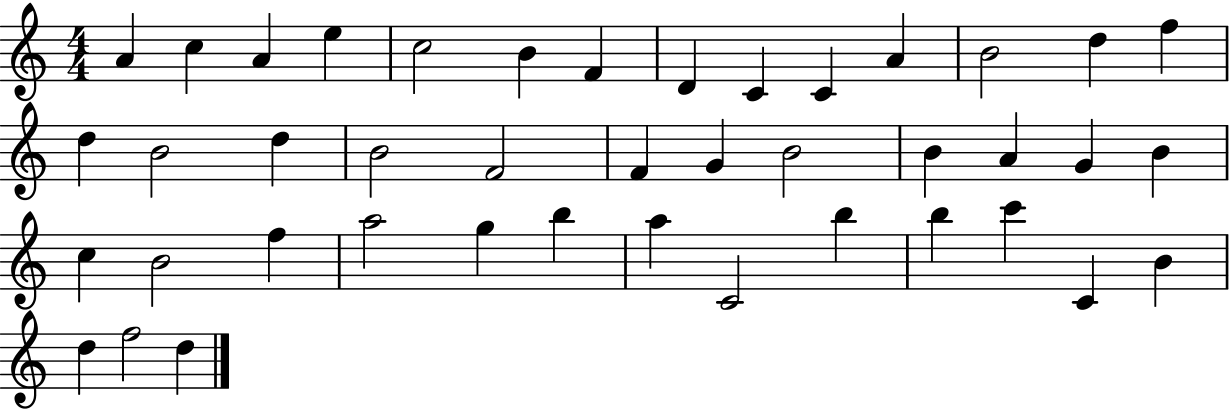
A4/q C5/q A4/q E5/q C5/h B4/q F4/q D4/q C4/q C4/q A4/q B4/h D5/q F5/q D5/q B4/h D5/q B4/h F4/h F4/q G4/q B4/h B4/q A4/q G4/q B4/q C5/q B4/h F5/q A5/h G5/q B5/q A5/q C4/h B5/q B5/q C6/q C4/q B4/q D5/q F5/h D5/q